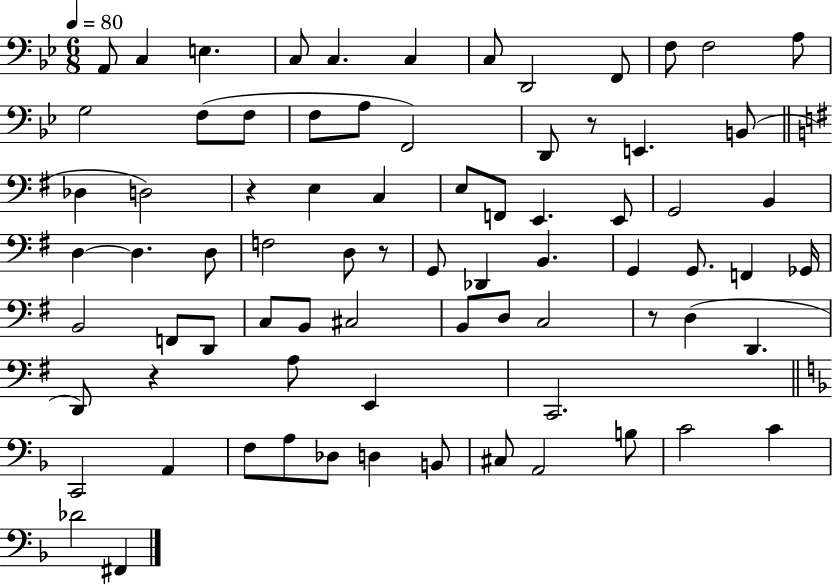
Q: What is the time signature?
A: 6/8